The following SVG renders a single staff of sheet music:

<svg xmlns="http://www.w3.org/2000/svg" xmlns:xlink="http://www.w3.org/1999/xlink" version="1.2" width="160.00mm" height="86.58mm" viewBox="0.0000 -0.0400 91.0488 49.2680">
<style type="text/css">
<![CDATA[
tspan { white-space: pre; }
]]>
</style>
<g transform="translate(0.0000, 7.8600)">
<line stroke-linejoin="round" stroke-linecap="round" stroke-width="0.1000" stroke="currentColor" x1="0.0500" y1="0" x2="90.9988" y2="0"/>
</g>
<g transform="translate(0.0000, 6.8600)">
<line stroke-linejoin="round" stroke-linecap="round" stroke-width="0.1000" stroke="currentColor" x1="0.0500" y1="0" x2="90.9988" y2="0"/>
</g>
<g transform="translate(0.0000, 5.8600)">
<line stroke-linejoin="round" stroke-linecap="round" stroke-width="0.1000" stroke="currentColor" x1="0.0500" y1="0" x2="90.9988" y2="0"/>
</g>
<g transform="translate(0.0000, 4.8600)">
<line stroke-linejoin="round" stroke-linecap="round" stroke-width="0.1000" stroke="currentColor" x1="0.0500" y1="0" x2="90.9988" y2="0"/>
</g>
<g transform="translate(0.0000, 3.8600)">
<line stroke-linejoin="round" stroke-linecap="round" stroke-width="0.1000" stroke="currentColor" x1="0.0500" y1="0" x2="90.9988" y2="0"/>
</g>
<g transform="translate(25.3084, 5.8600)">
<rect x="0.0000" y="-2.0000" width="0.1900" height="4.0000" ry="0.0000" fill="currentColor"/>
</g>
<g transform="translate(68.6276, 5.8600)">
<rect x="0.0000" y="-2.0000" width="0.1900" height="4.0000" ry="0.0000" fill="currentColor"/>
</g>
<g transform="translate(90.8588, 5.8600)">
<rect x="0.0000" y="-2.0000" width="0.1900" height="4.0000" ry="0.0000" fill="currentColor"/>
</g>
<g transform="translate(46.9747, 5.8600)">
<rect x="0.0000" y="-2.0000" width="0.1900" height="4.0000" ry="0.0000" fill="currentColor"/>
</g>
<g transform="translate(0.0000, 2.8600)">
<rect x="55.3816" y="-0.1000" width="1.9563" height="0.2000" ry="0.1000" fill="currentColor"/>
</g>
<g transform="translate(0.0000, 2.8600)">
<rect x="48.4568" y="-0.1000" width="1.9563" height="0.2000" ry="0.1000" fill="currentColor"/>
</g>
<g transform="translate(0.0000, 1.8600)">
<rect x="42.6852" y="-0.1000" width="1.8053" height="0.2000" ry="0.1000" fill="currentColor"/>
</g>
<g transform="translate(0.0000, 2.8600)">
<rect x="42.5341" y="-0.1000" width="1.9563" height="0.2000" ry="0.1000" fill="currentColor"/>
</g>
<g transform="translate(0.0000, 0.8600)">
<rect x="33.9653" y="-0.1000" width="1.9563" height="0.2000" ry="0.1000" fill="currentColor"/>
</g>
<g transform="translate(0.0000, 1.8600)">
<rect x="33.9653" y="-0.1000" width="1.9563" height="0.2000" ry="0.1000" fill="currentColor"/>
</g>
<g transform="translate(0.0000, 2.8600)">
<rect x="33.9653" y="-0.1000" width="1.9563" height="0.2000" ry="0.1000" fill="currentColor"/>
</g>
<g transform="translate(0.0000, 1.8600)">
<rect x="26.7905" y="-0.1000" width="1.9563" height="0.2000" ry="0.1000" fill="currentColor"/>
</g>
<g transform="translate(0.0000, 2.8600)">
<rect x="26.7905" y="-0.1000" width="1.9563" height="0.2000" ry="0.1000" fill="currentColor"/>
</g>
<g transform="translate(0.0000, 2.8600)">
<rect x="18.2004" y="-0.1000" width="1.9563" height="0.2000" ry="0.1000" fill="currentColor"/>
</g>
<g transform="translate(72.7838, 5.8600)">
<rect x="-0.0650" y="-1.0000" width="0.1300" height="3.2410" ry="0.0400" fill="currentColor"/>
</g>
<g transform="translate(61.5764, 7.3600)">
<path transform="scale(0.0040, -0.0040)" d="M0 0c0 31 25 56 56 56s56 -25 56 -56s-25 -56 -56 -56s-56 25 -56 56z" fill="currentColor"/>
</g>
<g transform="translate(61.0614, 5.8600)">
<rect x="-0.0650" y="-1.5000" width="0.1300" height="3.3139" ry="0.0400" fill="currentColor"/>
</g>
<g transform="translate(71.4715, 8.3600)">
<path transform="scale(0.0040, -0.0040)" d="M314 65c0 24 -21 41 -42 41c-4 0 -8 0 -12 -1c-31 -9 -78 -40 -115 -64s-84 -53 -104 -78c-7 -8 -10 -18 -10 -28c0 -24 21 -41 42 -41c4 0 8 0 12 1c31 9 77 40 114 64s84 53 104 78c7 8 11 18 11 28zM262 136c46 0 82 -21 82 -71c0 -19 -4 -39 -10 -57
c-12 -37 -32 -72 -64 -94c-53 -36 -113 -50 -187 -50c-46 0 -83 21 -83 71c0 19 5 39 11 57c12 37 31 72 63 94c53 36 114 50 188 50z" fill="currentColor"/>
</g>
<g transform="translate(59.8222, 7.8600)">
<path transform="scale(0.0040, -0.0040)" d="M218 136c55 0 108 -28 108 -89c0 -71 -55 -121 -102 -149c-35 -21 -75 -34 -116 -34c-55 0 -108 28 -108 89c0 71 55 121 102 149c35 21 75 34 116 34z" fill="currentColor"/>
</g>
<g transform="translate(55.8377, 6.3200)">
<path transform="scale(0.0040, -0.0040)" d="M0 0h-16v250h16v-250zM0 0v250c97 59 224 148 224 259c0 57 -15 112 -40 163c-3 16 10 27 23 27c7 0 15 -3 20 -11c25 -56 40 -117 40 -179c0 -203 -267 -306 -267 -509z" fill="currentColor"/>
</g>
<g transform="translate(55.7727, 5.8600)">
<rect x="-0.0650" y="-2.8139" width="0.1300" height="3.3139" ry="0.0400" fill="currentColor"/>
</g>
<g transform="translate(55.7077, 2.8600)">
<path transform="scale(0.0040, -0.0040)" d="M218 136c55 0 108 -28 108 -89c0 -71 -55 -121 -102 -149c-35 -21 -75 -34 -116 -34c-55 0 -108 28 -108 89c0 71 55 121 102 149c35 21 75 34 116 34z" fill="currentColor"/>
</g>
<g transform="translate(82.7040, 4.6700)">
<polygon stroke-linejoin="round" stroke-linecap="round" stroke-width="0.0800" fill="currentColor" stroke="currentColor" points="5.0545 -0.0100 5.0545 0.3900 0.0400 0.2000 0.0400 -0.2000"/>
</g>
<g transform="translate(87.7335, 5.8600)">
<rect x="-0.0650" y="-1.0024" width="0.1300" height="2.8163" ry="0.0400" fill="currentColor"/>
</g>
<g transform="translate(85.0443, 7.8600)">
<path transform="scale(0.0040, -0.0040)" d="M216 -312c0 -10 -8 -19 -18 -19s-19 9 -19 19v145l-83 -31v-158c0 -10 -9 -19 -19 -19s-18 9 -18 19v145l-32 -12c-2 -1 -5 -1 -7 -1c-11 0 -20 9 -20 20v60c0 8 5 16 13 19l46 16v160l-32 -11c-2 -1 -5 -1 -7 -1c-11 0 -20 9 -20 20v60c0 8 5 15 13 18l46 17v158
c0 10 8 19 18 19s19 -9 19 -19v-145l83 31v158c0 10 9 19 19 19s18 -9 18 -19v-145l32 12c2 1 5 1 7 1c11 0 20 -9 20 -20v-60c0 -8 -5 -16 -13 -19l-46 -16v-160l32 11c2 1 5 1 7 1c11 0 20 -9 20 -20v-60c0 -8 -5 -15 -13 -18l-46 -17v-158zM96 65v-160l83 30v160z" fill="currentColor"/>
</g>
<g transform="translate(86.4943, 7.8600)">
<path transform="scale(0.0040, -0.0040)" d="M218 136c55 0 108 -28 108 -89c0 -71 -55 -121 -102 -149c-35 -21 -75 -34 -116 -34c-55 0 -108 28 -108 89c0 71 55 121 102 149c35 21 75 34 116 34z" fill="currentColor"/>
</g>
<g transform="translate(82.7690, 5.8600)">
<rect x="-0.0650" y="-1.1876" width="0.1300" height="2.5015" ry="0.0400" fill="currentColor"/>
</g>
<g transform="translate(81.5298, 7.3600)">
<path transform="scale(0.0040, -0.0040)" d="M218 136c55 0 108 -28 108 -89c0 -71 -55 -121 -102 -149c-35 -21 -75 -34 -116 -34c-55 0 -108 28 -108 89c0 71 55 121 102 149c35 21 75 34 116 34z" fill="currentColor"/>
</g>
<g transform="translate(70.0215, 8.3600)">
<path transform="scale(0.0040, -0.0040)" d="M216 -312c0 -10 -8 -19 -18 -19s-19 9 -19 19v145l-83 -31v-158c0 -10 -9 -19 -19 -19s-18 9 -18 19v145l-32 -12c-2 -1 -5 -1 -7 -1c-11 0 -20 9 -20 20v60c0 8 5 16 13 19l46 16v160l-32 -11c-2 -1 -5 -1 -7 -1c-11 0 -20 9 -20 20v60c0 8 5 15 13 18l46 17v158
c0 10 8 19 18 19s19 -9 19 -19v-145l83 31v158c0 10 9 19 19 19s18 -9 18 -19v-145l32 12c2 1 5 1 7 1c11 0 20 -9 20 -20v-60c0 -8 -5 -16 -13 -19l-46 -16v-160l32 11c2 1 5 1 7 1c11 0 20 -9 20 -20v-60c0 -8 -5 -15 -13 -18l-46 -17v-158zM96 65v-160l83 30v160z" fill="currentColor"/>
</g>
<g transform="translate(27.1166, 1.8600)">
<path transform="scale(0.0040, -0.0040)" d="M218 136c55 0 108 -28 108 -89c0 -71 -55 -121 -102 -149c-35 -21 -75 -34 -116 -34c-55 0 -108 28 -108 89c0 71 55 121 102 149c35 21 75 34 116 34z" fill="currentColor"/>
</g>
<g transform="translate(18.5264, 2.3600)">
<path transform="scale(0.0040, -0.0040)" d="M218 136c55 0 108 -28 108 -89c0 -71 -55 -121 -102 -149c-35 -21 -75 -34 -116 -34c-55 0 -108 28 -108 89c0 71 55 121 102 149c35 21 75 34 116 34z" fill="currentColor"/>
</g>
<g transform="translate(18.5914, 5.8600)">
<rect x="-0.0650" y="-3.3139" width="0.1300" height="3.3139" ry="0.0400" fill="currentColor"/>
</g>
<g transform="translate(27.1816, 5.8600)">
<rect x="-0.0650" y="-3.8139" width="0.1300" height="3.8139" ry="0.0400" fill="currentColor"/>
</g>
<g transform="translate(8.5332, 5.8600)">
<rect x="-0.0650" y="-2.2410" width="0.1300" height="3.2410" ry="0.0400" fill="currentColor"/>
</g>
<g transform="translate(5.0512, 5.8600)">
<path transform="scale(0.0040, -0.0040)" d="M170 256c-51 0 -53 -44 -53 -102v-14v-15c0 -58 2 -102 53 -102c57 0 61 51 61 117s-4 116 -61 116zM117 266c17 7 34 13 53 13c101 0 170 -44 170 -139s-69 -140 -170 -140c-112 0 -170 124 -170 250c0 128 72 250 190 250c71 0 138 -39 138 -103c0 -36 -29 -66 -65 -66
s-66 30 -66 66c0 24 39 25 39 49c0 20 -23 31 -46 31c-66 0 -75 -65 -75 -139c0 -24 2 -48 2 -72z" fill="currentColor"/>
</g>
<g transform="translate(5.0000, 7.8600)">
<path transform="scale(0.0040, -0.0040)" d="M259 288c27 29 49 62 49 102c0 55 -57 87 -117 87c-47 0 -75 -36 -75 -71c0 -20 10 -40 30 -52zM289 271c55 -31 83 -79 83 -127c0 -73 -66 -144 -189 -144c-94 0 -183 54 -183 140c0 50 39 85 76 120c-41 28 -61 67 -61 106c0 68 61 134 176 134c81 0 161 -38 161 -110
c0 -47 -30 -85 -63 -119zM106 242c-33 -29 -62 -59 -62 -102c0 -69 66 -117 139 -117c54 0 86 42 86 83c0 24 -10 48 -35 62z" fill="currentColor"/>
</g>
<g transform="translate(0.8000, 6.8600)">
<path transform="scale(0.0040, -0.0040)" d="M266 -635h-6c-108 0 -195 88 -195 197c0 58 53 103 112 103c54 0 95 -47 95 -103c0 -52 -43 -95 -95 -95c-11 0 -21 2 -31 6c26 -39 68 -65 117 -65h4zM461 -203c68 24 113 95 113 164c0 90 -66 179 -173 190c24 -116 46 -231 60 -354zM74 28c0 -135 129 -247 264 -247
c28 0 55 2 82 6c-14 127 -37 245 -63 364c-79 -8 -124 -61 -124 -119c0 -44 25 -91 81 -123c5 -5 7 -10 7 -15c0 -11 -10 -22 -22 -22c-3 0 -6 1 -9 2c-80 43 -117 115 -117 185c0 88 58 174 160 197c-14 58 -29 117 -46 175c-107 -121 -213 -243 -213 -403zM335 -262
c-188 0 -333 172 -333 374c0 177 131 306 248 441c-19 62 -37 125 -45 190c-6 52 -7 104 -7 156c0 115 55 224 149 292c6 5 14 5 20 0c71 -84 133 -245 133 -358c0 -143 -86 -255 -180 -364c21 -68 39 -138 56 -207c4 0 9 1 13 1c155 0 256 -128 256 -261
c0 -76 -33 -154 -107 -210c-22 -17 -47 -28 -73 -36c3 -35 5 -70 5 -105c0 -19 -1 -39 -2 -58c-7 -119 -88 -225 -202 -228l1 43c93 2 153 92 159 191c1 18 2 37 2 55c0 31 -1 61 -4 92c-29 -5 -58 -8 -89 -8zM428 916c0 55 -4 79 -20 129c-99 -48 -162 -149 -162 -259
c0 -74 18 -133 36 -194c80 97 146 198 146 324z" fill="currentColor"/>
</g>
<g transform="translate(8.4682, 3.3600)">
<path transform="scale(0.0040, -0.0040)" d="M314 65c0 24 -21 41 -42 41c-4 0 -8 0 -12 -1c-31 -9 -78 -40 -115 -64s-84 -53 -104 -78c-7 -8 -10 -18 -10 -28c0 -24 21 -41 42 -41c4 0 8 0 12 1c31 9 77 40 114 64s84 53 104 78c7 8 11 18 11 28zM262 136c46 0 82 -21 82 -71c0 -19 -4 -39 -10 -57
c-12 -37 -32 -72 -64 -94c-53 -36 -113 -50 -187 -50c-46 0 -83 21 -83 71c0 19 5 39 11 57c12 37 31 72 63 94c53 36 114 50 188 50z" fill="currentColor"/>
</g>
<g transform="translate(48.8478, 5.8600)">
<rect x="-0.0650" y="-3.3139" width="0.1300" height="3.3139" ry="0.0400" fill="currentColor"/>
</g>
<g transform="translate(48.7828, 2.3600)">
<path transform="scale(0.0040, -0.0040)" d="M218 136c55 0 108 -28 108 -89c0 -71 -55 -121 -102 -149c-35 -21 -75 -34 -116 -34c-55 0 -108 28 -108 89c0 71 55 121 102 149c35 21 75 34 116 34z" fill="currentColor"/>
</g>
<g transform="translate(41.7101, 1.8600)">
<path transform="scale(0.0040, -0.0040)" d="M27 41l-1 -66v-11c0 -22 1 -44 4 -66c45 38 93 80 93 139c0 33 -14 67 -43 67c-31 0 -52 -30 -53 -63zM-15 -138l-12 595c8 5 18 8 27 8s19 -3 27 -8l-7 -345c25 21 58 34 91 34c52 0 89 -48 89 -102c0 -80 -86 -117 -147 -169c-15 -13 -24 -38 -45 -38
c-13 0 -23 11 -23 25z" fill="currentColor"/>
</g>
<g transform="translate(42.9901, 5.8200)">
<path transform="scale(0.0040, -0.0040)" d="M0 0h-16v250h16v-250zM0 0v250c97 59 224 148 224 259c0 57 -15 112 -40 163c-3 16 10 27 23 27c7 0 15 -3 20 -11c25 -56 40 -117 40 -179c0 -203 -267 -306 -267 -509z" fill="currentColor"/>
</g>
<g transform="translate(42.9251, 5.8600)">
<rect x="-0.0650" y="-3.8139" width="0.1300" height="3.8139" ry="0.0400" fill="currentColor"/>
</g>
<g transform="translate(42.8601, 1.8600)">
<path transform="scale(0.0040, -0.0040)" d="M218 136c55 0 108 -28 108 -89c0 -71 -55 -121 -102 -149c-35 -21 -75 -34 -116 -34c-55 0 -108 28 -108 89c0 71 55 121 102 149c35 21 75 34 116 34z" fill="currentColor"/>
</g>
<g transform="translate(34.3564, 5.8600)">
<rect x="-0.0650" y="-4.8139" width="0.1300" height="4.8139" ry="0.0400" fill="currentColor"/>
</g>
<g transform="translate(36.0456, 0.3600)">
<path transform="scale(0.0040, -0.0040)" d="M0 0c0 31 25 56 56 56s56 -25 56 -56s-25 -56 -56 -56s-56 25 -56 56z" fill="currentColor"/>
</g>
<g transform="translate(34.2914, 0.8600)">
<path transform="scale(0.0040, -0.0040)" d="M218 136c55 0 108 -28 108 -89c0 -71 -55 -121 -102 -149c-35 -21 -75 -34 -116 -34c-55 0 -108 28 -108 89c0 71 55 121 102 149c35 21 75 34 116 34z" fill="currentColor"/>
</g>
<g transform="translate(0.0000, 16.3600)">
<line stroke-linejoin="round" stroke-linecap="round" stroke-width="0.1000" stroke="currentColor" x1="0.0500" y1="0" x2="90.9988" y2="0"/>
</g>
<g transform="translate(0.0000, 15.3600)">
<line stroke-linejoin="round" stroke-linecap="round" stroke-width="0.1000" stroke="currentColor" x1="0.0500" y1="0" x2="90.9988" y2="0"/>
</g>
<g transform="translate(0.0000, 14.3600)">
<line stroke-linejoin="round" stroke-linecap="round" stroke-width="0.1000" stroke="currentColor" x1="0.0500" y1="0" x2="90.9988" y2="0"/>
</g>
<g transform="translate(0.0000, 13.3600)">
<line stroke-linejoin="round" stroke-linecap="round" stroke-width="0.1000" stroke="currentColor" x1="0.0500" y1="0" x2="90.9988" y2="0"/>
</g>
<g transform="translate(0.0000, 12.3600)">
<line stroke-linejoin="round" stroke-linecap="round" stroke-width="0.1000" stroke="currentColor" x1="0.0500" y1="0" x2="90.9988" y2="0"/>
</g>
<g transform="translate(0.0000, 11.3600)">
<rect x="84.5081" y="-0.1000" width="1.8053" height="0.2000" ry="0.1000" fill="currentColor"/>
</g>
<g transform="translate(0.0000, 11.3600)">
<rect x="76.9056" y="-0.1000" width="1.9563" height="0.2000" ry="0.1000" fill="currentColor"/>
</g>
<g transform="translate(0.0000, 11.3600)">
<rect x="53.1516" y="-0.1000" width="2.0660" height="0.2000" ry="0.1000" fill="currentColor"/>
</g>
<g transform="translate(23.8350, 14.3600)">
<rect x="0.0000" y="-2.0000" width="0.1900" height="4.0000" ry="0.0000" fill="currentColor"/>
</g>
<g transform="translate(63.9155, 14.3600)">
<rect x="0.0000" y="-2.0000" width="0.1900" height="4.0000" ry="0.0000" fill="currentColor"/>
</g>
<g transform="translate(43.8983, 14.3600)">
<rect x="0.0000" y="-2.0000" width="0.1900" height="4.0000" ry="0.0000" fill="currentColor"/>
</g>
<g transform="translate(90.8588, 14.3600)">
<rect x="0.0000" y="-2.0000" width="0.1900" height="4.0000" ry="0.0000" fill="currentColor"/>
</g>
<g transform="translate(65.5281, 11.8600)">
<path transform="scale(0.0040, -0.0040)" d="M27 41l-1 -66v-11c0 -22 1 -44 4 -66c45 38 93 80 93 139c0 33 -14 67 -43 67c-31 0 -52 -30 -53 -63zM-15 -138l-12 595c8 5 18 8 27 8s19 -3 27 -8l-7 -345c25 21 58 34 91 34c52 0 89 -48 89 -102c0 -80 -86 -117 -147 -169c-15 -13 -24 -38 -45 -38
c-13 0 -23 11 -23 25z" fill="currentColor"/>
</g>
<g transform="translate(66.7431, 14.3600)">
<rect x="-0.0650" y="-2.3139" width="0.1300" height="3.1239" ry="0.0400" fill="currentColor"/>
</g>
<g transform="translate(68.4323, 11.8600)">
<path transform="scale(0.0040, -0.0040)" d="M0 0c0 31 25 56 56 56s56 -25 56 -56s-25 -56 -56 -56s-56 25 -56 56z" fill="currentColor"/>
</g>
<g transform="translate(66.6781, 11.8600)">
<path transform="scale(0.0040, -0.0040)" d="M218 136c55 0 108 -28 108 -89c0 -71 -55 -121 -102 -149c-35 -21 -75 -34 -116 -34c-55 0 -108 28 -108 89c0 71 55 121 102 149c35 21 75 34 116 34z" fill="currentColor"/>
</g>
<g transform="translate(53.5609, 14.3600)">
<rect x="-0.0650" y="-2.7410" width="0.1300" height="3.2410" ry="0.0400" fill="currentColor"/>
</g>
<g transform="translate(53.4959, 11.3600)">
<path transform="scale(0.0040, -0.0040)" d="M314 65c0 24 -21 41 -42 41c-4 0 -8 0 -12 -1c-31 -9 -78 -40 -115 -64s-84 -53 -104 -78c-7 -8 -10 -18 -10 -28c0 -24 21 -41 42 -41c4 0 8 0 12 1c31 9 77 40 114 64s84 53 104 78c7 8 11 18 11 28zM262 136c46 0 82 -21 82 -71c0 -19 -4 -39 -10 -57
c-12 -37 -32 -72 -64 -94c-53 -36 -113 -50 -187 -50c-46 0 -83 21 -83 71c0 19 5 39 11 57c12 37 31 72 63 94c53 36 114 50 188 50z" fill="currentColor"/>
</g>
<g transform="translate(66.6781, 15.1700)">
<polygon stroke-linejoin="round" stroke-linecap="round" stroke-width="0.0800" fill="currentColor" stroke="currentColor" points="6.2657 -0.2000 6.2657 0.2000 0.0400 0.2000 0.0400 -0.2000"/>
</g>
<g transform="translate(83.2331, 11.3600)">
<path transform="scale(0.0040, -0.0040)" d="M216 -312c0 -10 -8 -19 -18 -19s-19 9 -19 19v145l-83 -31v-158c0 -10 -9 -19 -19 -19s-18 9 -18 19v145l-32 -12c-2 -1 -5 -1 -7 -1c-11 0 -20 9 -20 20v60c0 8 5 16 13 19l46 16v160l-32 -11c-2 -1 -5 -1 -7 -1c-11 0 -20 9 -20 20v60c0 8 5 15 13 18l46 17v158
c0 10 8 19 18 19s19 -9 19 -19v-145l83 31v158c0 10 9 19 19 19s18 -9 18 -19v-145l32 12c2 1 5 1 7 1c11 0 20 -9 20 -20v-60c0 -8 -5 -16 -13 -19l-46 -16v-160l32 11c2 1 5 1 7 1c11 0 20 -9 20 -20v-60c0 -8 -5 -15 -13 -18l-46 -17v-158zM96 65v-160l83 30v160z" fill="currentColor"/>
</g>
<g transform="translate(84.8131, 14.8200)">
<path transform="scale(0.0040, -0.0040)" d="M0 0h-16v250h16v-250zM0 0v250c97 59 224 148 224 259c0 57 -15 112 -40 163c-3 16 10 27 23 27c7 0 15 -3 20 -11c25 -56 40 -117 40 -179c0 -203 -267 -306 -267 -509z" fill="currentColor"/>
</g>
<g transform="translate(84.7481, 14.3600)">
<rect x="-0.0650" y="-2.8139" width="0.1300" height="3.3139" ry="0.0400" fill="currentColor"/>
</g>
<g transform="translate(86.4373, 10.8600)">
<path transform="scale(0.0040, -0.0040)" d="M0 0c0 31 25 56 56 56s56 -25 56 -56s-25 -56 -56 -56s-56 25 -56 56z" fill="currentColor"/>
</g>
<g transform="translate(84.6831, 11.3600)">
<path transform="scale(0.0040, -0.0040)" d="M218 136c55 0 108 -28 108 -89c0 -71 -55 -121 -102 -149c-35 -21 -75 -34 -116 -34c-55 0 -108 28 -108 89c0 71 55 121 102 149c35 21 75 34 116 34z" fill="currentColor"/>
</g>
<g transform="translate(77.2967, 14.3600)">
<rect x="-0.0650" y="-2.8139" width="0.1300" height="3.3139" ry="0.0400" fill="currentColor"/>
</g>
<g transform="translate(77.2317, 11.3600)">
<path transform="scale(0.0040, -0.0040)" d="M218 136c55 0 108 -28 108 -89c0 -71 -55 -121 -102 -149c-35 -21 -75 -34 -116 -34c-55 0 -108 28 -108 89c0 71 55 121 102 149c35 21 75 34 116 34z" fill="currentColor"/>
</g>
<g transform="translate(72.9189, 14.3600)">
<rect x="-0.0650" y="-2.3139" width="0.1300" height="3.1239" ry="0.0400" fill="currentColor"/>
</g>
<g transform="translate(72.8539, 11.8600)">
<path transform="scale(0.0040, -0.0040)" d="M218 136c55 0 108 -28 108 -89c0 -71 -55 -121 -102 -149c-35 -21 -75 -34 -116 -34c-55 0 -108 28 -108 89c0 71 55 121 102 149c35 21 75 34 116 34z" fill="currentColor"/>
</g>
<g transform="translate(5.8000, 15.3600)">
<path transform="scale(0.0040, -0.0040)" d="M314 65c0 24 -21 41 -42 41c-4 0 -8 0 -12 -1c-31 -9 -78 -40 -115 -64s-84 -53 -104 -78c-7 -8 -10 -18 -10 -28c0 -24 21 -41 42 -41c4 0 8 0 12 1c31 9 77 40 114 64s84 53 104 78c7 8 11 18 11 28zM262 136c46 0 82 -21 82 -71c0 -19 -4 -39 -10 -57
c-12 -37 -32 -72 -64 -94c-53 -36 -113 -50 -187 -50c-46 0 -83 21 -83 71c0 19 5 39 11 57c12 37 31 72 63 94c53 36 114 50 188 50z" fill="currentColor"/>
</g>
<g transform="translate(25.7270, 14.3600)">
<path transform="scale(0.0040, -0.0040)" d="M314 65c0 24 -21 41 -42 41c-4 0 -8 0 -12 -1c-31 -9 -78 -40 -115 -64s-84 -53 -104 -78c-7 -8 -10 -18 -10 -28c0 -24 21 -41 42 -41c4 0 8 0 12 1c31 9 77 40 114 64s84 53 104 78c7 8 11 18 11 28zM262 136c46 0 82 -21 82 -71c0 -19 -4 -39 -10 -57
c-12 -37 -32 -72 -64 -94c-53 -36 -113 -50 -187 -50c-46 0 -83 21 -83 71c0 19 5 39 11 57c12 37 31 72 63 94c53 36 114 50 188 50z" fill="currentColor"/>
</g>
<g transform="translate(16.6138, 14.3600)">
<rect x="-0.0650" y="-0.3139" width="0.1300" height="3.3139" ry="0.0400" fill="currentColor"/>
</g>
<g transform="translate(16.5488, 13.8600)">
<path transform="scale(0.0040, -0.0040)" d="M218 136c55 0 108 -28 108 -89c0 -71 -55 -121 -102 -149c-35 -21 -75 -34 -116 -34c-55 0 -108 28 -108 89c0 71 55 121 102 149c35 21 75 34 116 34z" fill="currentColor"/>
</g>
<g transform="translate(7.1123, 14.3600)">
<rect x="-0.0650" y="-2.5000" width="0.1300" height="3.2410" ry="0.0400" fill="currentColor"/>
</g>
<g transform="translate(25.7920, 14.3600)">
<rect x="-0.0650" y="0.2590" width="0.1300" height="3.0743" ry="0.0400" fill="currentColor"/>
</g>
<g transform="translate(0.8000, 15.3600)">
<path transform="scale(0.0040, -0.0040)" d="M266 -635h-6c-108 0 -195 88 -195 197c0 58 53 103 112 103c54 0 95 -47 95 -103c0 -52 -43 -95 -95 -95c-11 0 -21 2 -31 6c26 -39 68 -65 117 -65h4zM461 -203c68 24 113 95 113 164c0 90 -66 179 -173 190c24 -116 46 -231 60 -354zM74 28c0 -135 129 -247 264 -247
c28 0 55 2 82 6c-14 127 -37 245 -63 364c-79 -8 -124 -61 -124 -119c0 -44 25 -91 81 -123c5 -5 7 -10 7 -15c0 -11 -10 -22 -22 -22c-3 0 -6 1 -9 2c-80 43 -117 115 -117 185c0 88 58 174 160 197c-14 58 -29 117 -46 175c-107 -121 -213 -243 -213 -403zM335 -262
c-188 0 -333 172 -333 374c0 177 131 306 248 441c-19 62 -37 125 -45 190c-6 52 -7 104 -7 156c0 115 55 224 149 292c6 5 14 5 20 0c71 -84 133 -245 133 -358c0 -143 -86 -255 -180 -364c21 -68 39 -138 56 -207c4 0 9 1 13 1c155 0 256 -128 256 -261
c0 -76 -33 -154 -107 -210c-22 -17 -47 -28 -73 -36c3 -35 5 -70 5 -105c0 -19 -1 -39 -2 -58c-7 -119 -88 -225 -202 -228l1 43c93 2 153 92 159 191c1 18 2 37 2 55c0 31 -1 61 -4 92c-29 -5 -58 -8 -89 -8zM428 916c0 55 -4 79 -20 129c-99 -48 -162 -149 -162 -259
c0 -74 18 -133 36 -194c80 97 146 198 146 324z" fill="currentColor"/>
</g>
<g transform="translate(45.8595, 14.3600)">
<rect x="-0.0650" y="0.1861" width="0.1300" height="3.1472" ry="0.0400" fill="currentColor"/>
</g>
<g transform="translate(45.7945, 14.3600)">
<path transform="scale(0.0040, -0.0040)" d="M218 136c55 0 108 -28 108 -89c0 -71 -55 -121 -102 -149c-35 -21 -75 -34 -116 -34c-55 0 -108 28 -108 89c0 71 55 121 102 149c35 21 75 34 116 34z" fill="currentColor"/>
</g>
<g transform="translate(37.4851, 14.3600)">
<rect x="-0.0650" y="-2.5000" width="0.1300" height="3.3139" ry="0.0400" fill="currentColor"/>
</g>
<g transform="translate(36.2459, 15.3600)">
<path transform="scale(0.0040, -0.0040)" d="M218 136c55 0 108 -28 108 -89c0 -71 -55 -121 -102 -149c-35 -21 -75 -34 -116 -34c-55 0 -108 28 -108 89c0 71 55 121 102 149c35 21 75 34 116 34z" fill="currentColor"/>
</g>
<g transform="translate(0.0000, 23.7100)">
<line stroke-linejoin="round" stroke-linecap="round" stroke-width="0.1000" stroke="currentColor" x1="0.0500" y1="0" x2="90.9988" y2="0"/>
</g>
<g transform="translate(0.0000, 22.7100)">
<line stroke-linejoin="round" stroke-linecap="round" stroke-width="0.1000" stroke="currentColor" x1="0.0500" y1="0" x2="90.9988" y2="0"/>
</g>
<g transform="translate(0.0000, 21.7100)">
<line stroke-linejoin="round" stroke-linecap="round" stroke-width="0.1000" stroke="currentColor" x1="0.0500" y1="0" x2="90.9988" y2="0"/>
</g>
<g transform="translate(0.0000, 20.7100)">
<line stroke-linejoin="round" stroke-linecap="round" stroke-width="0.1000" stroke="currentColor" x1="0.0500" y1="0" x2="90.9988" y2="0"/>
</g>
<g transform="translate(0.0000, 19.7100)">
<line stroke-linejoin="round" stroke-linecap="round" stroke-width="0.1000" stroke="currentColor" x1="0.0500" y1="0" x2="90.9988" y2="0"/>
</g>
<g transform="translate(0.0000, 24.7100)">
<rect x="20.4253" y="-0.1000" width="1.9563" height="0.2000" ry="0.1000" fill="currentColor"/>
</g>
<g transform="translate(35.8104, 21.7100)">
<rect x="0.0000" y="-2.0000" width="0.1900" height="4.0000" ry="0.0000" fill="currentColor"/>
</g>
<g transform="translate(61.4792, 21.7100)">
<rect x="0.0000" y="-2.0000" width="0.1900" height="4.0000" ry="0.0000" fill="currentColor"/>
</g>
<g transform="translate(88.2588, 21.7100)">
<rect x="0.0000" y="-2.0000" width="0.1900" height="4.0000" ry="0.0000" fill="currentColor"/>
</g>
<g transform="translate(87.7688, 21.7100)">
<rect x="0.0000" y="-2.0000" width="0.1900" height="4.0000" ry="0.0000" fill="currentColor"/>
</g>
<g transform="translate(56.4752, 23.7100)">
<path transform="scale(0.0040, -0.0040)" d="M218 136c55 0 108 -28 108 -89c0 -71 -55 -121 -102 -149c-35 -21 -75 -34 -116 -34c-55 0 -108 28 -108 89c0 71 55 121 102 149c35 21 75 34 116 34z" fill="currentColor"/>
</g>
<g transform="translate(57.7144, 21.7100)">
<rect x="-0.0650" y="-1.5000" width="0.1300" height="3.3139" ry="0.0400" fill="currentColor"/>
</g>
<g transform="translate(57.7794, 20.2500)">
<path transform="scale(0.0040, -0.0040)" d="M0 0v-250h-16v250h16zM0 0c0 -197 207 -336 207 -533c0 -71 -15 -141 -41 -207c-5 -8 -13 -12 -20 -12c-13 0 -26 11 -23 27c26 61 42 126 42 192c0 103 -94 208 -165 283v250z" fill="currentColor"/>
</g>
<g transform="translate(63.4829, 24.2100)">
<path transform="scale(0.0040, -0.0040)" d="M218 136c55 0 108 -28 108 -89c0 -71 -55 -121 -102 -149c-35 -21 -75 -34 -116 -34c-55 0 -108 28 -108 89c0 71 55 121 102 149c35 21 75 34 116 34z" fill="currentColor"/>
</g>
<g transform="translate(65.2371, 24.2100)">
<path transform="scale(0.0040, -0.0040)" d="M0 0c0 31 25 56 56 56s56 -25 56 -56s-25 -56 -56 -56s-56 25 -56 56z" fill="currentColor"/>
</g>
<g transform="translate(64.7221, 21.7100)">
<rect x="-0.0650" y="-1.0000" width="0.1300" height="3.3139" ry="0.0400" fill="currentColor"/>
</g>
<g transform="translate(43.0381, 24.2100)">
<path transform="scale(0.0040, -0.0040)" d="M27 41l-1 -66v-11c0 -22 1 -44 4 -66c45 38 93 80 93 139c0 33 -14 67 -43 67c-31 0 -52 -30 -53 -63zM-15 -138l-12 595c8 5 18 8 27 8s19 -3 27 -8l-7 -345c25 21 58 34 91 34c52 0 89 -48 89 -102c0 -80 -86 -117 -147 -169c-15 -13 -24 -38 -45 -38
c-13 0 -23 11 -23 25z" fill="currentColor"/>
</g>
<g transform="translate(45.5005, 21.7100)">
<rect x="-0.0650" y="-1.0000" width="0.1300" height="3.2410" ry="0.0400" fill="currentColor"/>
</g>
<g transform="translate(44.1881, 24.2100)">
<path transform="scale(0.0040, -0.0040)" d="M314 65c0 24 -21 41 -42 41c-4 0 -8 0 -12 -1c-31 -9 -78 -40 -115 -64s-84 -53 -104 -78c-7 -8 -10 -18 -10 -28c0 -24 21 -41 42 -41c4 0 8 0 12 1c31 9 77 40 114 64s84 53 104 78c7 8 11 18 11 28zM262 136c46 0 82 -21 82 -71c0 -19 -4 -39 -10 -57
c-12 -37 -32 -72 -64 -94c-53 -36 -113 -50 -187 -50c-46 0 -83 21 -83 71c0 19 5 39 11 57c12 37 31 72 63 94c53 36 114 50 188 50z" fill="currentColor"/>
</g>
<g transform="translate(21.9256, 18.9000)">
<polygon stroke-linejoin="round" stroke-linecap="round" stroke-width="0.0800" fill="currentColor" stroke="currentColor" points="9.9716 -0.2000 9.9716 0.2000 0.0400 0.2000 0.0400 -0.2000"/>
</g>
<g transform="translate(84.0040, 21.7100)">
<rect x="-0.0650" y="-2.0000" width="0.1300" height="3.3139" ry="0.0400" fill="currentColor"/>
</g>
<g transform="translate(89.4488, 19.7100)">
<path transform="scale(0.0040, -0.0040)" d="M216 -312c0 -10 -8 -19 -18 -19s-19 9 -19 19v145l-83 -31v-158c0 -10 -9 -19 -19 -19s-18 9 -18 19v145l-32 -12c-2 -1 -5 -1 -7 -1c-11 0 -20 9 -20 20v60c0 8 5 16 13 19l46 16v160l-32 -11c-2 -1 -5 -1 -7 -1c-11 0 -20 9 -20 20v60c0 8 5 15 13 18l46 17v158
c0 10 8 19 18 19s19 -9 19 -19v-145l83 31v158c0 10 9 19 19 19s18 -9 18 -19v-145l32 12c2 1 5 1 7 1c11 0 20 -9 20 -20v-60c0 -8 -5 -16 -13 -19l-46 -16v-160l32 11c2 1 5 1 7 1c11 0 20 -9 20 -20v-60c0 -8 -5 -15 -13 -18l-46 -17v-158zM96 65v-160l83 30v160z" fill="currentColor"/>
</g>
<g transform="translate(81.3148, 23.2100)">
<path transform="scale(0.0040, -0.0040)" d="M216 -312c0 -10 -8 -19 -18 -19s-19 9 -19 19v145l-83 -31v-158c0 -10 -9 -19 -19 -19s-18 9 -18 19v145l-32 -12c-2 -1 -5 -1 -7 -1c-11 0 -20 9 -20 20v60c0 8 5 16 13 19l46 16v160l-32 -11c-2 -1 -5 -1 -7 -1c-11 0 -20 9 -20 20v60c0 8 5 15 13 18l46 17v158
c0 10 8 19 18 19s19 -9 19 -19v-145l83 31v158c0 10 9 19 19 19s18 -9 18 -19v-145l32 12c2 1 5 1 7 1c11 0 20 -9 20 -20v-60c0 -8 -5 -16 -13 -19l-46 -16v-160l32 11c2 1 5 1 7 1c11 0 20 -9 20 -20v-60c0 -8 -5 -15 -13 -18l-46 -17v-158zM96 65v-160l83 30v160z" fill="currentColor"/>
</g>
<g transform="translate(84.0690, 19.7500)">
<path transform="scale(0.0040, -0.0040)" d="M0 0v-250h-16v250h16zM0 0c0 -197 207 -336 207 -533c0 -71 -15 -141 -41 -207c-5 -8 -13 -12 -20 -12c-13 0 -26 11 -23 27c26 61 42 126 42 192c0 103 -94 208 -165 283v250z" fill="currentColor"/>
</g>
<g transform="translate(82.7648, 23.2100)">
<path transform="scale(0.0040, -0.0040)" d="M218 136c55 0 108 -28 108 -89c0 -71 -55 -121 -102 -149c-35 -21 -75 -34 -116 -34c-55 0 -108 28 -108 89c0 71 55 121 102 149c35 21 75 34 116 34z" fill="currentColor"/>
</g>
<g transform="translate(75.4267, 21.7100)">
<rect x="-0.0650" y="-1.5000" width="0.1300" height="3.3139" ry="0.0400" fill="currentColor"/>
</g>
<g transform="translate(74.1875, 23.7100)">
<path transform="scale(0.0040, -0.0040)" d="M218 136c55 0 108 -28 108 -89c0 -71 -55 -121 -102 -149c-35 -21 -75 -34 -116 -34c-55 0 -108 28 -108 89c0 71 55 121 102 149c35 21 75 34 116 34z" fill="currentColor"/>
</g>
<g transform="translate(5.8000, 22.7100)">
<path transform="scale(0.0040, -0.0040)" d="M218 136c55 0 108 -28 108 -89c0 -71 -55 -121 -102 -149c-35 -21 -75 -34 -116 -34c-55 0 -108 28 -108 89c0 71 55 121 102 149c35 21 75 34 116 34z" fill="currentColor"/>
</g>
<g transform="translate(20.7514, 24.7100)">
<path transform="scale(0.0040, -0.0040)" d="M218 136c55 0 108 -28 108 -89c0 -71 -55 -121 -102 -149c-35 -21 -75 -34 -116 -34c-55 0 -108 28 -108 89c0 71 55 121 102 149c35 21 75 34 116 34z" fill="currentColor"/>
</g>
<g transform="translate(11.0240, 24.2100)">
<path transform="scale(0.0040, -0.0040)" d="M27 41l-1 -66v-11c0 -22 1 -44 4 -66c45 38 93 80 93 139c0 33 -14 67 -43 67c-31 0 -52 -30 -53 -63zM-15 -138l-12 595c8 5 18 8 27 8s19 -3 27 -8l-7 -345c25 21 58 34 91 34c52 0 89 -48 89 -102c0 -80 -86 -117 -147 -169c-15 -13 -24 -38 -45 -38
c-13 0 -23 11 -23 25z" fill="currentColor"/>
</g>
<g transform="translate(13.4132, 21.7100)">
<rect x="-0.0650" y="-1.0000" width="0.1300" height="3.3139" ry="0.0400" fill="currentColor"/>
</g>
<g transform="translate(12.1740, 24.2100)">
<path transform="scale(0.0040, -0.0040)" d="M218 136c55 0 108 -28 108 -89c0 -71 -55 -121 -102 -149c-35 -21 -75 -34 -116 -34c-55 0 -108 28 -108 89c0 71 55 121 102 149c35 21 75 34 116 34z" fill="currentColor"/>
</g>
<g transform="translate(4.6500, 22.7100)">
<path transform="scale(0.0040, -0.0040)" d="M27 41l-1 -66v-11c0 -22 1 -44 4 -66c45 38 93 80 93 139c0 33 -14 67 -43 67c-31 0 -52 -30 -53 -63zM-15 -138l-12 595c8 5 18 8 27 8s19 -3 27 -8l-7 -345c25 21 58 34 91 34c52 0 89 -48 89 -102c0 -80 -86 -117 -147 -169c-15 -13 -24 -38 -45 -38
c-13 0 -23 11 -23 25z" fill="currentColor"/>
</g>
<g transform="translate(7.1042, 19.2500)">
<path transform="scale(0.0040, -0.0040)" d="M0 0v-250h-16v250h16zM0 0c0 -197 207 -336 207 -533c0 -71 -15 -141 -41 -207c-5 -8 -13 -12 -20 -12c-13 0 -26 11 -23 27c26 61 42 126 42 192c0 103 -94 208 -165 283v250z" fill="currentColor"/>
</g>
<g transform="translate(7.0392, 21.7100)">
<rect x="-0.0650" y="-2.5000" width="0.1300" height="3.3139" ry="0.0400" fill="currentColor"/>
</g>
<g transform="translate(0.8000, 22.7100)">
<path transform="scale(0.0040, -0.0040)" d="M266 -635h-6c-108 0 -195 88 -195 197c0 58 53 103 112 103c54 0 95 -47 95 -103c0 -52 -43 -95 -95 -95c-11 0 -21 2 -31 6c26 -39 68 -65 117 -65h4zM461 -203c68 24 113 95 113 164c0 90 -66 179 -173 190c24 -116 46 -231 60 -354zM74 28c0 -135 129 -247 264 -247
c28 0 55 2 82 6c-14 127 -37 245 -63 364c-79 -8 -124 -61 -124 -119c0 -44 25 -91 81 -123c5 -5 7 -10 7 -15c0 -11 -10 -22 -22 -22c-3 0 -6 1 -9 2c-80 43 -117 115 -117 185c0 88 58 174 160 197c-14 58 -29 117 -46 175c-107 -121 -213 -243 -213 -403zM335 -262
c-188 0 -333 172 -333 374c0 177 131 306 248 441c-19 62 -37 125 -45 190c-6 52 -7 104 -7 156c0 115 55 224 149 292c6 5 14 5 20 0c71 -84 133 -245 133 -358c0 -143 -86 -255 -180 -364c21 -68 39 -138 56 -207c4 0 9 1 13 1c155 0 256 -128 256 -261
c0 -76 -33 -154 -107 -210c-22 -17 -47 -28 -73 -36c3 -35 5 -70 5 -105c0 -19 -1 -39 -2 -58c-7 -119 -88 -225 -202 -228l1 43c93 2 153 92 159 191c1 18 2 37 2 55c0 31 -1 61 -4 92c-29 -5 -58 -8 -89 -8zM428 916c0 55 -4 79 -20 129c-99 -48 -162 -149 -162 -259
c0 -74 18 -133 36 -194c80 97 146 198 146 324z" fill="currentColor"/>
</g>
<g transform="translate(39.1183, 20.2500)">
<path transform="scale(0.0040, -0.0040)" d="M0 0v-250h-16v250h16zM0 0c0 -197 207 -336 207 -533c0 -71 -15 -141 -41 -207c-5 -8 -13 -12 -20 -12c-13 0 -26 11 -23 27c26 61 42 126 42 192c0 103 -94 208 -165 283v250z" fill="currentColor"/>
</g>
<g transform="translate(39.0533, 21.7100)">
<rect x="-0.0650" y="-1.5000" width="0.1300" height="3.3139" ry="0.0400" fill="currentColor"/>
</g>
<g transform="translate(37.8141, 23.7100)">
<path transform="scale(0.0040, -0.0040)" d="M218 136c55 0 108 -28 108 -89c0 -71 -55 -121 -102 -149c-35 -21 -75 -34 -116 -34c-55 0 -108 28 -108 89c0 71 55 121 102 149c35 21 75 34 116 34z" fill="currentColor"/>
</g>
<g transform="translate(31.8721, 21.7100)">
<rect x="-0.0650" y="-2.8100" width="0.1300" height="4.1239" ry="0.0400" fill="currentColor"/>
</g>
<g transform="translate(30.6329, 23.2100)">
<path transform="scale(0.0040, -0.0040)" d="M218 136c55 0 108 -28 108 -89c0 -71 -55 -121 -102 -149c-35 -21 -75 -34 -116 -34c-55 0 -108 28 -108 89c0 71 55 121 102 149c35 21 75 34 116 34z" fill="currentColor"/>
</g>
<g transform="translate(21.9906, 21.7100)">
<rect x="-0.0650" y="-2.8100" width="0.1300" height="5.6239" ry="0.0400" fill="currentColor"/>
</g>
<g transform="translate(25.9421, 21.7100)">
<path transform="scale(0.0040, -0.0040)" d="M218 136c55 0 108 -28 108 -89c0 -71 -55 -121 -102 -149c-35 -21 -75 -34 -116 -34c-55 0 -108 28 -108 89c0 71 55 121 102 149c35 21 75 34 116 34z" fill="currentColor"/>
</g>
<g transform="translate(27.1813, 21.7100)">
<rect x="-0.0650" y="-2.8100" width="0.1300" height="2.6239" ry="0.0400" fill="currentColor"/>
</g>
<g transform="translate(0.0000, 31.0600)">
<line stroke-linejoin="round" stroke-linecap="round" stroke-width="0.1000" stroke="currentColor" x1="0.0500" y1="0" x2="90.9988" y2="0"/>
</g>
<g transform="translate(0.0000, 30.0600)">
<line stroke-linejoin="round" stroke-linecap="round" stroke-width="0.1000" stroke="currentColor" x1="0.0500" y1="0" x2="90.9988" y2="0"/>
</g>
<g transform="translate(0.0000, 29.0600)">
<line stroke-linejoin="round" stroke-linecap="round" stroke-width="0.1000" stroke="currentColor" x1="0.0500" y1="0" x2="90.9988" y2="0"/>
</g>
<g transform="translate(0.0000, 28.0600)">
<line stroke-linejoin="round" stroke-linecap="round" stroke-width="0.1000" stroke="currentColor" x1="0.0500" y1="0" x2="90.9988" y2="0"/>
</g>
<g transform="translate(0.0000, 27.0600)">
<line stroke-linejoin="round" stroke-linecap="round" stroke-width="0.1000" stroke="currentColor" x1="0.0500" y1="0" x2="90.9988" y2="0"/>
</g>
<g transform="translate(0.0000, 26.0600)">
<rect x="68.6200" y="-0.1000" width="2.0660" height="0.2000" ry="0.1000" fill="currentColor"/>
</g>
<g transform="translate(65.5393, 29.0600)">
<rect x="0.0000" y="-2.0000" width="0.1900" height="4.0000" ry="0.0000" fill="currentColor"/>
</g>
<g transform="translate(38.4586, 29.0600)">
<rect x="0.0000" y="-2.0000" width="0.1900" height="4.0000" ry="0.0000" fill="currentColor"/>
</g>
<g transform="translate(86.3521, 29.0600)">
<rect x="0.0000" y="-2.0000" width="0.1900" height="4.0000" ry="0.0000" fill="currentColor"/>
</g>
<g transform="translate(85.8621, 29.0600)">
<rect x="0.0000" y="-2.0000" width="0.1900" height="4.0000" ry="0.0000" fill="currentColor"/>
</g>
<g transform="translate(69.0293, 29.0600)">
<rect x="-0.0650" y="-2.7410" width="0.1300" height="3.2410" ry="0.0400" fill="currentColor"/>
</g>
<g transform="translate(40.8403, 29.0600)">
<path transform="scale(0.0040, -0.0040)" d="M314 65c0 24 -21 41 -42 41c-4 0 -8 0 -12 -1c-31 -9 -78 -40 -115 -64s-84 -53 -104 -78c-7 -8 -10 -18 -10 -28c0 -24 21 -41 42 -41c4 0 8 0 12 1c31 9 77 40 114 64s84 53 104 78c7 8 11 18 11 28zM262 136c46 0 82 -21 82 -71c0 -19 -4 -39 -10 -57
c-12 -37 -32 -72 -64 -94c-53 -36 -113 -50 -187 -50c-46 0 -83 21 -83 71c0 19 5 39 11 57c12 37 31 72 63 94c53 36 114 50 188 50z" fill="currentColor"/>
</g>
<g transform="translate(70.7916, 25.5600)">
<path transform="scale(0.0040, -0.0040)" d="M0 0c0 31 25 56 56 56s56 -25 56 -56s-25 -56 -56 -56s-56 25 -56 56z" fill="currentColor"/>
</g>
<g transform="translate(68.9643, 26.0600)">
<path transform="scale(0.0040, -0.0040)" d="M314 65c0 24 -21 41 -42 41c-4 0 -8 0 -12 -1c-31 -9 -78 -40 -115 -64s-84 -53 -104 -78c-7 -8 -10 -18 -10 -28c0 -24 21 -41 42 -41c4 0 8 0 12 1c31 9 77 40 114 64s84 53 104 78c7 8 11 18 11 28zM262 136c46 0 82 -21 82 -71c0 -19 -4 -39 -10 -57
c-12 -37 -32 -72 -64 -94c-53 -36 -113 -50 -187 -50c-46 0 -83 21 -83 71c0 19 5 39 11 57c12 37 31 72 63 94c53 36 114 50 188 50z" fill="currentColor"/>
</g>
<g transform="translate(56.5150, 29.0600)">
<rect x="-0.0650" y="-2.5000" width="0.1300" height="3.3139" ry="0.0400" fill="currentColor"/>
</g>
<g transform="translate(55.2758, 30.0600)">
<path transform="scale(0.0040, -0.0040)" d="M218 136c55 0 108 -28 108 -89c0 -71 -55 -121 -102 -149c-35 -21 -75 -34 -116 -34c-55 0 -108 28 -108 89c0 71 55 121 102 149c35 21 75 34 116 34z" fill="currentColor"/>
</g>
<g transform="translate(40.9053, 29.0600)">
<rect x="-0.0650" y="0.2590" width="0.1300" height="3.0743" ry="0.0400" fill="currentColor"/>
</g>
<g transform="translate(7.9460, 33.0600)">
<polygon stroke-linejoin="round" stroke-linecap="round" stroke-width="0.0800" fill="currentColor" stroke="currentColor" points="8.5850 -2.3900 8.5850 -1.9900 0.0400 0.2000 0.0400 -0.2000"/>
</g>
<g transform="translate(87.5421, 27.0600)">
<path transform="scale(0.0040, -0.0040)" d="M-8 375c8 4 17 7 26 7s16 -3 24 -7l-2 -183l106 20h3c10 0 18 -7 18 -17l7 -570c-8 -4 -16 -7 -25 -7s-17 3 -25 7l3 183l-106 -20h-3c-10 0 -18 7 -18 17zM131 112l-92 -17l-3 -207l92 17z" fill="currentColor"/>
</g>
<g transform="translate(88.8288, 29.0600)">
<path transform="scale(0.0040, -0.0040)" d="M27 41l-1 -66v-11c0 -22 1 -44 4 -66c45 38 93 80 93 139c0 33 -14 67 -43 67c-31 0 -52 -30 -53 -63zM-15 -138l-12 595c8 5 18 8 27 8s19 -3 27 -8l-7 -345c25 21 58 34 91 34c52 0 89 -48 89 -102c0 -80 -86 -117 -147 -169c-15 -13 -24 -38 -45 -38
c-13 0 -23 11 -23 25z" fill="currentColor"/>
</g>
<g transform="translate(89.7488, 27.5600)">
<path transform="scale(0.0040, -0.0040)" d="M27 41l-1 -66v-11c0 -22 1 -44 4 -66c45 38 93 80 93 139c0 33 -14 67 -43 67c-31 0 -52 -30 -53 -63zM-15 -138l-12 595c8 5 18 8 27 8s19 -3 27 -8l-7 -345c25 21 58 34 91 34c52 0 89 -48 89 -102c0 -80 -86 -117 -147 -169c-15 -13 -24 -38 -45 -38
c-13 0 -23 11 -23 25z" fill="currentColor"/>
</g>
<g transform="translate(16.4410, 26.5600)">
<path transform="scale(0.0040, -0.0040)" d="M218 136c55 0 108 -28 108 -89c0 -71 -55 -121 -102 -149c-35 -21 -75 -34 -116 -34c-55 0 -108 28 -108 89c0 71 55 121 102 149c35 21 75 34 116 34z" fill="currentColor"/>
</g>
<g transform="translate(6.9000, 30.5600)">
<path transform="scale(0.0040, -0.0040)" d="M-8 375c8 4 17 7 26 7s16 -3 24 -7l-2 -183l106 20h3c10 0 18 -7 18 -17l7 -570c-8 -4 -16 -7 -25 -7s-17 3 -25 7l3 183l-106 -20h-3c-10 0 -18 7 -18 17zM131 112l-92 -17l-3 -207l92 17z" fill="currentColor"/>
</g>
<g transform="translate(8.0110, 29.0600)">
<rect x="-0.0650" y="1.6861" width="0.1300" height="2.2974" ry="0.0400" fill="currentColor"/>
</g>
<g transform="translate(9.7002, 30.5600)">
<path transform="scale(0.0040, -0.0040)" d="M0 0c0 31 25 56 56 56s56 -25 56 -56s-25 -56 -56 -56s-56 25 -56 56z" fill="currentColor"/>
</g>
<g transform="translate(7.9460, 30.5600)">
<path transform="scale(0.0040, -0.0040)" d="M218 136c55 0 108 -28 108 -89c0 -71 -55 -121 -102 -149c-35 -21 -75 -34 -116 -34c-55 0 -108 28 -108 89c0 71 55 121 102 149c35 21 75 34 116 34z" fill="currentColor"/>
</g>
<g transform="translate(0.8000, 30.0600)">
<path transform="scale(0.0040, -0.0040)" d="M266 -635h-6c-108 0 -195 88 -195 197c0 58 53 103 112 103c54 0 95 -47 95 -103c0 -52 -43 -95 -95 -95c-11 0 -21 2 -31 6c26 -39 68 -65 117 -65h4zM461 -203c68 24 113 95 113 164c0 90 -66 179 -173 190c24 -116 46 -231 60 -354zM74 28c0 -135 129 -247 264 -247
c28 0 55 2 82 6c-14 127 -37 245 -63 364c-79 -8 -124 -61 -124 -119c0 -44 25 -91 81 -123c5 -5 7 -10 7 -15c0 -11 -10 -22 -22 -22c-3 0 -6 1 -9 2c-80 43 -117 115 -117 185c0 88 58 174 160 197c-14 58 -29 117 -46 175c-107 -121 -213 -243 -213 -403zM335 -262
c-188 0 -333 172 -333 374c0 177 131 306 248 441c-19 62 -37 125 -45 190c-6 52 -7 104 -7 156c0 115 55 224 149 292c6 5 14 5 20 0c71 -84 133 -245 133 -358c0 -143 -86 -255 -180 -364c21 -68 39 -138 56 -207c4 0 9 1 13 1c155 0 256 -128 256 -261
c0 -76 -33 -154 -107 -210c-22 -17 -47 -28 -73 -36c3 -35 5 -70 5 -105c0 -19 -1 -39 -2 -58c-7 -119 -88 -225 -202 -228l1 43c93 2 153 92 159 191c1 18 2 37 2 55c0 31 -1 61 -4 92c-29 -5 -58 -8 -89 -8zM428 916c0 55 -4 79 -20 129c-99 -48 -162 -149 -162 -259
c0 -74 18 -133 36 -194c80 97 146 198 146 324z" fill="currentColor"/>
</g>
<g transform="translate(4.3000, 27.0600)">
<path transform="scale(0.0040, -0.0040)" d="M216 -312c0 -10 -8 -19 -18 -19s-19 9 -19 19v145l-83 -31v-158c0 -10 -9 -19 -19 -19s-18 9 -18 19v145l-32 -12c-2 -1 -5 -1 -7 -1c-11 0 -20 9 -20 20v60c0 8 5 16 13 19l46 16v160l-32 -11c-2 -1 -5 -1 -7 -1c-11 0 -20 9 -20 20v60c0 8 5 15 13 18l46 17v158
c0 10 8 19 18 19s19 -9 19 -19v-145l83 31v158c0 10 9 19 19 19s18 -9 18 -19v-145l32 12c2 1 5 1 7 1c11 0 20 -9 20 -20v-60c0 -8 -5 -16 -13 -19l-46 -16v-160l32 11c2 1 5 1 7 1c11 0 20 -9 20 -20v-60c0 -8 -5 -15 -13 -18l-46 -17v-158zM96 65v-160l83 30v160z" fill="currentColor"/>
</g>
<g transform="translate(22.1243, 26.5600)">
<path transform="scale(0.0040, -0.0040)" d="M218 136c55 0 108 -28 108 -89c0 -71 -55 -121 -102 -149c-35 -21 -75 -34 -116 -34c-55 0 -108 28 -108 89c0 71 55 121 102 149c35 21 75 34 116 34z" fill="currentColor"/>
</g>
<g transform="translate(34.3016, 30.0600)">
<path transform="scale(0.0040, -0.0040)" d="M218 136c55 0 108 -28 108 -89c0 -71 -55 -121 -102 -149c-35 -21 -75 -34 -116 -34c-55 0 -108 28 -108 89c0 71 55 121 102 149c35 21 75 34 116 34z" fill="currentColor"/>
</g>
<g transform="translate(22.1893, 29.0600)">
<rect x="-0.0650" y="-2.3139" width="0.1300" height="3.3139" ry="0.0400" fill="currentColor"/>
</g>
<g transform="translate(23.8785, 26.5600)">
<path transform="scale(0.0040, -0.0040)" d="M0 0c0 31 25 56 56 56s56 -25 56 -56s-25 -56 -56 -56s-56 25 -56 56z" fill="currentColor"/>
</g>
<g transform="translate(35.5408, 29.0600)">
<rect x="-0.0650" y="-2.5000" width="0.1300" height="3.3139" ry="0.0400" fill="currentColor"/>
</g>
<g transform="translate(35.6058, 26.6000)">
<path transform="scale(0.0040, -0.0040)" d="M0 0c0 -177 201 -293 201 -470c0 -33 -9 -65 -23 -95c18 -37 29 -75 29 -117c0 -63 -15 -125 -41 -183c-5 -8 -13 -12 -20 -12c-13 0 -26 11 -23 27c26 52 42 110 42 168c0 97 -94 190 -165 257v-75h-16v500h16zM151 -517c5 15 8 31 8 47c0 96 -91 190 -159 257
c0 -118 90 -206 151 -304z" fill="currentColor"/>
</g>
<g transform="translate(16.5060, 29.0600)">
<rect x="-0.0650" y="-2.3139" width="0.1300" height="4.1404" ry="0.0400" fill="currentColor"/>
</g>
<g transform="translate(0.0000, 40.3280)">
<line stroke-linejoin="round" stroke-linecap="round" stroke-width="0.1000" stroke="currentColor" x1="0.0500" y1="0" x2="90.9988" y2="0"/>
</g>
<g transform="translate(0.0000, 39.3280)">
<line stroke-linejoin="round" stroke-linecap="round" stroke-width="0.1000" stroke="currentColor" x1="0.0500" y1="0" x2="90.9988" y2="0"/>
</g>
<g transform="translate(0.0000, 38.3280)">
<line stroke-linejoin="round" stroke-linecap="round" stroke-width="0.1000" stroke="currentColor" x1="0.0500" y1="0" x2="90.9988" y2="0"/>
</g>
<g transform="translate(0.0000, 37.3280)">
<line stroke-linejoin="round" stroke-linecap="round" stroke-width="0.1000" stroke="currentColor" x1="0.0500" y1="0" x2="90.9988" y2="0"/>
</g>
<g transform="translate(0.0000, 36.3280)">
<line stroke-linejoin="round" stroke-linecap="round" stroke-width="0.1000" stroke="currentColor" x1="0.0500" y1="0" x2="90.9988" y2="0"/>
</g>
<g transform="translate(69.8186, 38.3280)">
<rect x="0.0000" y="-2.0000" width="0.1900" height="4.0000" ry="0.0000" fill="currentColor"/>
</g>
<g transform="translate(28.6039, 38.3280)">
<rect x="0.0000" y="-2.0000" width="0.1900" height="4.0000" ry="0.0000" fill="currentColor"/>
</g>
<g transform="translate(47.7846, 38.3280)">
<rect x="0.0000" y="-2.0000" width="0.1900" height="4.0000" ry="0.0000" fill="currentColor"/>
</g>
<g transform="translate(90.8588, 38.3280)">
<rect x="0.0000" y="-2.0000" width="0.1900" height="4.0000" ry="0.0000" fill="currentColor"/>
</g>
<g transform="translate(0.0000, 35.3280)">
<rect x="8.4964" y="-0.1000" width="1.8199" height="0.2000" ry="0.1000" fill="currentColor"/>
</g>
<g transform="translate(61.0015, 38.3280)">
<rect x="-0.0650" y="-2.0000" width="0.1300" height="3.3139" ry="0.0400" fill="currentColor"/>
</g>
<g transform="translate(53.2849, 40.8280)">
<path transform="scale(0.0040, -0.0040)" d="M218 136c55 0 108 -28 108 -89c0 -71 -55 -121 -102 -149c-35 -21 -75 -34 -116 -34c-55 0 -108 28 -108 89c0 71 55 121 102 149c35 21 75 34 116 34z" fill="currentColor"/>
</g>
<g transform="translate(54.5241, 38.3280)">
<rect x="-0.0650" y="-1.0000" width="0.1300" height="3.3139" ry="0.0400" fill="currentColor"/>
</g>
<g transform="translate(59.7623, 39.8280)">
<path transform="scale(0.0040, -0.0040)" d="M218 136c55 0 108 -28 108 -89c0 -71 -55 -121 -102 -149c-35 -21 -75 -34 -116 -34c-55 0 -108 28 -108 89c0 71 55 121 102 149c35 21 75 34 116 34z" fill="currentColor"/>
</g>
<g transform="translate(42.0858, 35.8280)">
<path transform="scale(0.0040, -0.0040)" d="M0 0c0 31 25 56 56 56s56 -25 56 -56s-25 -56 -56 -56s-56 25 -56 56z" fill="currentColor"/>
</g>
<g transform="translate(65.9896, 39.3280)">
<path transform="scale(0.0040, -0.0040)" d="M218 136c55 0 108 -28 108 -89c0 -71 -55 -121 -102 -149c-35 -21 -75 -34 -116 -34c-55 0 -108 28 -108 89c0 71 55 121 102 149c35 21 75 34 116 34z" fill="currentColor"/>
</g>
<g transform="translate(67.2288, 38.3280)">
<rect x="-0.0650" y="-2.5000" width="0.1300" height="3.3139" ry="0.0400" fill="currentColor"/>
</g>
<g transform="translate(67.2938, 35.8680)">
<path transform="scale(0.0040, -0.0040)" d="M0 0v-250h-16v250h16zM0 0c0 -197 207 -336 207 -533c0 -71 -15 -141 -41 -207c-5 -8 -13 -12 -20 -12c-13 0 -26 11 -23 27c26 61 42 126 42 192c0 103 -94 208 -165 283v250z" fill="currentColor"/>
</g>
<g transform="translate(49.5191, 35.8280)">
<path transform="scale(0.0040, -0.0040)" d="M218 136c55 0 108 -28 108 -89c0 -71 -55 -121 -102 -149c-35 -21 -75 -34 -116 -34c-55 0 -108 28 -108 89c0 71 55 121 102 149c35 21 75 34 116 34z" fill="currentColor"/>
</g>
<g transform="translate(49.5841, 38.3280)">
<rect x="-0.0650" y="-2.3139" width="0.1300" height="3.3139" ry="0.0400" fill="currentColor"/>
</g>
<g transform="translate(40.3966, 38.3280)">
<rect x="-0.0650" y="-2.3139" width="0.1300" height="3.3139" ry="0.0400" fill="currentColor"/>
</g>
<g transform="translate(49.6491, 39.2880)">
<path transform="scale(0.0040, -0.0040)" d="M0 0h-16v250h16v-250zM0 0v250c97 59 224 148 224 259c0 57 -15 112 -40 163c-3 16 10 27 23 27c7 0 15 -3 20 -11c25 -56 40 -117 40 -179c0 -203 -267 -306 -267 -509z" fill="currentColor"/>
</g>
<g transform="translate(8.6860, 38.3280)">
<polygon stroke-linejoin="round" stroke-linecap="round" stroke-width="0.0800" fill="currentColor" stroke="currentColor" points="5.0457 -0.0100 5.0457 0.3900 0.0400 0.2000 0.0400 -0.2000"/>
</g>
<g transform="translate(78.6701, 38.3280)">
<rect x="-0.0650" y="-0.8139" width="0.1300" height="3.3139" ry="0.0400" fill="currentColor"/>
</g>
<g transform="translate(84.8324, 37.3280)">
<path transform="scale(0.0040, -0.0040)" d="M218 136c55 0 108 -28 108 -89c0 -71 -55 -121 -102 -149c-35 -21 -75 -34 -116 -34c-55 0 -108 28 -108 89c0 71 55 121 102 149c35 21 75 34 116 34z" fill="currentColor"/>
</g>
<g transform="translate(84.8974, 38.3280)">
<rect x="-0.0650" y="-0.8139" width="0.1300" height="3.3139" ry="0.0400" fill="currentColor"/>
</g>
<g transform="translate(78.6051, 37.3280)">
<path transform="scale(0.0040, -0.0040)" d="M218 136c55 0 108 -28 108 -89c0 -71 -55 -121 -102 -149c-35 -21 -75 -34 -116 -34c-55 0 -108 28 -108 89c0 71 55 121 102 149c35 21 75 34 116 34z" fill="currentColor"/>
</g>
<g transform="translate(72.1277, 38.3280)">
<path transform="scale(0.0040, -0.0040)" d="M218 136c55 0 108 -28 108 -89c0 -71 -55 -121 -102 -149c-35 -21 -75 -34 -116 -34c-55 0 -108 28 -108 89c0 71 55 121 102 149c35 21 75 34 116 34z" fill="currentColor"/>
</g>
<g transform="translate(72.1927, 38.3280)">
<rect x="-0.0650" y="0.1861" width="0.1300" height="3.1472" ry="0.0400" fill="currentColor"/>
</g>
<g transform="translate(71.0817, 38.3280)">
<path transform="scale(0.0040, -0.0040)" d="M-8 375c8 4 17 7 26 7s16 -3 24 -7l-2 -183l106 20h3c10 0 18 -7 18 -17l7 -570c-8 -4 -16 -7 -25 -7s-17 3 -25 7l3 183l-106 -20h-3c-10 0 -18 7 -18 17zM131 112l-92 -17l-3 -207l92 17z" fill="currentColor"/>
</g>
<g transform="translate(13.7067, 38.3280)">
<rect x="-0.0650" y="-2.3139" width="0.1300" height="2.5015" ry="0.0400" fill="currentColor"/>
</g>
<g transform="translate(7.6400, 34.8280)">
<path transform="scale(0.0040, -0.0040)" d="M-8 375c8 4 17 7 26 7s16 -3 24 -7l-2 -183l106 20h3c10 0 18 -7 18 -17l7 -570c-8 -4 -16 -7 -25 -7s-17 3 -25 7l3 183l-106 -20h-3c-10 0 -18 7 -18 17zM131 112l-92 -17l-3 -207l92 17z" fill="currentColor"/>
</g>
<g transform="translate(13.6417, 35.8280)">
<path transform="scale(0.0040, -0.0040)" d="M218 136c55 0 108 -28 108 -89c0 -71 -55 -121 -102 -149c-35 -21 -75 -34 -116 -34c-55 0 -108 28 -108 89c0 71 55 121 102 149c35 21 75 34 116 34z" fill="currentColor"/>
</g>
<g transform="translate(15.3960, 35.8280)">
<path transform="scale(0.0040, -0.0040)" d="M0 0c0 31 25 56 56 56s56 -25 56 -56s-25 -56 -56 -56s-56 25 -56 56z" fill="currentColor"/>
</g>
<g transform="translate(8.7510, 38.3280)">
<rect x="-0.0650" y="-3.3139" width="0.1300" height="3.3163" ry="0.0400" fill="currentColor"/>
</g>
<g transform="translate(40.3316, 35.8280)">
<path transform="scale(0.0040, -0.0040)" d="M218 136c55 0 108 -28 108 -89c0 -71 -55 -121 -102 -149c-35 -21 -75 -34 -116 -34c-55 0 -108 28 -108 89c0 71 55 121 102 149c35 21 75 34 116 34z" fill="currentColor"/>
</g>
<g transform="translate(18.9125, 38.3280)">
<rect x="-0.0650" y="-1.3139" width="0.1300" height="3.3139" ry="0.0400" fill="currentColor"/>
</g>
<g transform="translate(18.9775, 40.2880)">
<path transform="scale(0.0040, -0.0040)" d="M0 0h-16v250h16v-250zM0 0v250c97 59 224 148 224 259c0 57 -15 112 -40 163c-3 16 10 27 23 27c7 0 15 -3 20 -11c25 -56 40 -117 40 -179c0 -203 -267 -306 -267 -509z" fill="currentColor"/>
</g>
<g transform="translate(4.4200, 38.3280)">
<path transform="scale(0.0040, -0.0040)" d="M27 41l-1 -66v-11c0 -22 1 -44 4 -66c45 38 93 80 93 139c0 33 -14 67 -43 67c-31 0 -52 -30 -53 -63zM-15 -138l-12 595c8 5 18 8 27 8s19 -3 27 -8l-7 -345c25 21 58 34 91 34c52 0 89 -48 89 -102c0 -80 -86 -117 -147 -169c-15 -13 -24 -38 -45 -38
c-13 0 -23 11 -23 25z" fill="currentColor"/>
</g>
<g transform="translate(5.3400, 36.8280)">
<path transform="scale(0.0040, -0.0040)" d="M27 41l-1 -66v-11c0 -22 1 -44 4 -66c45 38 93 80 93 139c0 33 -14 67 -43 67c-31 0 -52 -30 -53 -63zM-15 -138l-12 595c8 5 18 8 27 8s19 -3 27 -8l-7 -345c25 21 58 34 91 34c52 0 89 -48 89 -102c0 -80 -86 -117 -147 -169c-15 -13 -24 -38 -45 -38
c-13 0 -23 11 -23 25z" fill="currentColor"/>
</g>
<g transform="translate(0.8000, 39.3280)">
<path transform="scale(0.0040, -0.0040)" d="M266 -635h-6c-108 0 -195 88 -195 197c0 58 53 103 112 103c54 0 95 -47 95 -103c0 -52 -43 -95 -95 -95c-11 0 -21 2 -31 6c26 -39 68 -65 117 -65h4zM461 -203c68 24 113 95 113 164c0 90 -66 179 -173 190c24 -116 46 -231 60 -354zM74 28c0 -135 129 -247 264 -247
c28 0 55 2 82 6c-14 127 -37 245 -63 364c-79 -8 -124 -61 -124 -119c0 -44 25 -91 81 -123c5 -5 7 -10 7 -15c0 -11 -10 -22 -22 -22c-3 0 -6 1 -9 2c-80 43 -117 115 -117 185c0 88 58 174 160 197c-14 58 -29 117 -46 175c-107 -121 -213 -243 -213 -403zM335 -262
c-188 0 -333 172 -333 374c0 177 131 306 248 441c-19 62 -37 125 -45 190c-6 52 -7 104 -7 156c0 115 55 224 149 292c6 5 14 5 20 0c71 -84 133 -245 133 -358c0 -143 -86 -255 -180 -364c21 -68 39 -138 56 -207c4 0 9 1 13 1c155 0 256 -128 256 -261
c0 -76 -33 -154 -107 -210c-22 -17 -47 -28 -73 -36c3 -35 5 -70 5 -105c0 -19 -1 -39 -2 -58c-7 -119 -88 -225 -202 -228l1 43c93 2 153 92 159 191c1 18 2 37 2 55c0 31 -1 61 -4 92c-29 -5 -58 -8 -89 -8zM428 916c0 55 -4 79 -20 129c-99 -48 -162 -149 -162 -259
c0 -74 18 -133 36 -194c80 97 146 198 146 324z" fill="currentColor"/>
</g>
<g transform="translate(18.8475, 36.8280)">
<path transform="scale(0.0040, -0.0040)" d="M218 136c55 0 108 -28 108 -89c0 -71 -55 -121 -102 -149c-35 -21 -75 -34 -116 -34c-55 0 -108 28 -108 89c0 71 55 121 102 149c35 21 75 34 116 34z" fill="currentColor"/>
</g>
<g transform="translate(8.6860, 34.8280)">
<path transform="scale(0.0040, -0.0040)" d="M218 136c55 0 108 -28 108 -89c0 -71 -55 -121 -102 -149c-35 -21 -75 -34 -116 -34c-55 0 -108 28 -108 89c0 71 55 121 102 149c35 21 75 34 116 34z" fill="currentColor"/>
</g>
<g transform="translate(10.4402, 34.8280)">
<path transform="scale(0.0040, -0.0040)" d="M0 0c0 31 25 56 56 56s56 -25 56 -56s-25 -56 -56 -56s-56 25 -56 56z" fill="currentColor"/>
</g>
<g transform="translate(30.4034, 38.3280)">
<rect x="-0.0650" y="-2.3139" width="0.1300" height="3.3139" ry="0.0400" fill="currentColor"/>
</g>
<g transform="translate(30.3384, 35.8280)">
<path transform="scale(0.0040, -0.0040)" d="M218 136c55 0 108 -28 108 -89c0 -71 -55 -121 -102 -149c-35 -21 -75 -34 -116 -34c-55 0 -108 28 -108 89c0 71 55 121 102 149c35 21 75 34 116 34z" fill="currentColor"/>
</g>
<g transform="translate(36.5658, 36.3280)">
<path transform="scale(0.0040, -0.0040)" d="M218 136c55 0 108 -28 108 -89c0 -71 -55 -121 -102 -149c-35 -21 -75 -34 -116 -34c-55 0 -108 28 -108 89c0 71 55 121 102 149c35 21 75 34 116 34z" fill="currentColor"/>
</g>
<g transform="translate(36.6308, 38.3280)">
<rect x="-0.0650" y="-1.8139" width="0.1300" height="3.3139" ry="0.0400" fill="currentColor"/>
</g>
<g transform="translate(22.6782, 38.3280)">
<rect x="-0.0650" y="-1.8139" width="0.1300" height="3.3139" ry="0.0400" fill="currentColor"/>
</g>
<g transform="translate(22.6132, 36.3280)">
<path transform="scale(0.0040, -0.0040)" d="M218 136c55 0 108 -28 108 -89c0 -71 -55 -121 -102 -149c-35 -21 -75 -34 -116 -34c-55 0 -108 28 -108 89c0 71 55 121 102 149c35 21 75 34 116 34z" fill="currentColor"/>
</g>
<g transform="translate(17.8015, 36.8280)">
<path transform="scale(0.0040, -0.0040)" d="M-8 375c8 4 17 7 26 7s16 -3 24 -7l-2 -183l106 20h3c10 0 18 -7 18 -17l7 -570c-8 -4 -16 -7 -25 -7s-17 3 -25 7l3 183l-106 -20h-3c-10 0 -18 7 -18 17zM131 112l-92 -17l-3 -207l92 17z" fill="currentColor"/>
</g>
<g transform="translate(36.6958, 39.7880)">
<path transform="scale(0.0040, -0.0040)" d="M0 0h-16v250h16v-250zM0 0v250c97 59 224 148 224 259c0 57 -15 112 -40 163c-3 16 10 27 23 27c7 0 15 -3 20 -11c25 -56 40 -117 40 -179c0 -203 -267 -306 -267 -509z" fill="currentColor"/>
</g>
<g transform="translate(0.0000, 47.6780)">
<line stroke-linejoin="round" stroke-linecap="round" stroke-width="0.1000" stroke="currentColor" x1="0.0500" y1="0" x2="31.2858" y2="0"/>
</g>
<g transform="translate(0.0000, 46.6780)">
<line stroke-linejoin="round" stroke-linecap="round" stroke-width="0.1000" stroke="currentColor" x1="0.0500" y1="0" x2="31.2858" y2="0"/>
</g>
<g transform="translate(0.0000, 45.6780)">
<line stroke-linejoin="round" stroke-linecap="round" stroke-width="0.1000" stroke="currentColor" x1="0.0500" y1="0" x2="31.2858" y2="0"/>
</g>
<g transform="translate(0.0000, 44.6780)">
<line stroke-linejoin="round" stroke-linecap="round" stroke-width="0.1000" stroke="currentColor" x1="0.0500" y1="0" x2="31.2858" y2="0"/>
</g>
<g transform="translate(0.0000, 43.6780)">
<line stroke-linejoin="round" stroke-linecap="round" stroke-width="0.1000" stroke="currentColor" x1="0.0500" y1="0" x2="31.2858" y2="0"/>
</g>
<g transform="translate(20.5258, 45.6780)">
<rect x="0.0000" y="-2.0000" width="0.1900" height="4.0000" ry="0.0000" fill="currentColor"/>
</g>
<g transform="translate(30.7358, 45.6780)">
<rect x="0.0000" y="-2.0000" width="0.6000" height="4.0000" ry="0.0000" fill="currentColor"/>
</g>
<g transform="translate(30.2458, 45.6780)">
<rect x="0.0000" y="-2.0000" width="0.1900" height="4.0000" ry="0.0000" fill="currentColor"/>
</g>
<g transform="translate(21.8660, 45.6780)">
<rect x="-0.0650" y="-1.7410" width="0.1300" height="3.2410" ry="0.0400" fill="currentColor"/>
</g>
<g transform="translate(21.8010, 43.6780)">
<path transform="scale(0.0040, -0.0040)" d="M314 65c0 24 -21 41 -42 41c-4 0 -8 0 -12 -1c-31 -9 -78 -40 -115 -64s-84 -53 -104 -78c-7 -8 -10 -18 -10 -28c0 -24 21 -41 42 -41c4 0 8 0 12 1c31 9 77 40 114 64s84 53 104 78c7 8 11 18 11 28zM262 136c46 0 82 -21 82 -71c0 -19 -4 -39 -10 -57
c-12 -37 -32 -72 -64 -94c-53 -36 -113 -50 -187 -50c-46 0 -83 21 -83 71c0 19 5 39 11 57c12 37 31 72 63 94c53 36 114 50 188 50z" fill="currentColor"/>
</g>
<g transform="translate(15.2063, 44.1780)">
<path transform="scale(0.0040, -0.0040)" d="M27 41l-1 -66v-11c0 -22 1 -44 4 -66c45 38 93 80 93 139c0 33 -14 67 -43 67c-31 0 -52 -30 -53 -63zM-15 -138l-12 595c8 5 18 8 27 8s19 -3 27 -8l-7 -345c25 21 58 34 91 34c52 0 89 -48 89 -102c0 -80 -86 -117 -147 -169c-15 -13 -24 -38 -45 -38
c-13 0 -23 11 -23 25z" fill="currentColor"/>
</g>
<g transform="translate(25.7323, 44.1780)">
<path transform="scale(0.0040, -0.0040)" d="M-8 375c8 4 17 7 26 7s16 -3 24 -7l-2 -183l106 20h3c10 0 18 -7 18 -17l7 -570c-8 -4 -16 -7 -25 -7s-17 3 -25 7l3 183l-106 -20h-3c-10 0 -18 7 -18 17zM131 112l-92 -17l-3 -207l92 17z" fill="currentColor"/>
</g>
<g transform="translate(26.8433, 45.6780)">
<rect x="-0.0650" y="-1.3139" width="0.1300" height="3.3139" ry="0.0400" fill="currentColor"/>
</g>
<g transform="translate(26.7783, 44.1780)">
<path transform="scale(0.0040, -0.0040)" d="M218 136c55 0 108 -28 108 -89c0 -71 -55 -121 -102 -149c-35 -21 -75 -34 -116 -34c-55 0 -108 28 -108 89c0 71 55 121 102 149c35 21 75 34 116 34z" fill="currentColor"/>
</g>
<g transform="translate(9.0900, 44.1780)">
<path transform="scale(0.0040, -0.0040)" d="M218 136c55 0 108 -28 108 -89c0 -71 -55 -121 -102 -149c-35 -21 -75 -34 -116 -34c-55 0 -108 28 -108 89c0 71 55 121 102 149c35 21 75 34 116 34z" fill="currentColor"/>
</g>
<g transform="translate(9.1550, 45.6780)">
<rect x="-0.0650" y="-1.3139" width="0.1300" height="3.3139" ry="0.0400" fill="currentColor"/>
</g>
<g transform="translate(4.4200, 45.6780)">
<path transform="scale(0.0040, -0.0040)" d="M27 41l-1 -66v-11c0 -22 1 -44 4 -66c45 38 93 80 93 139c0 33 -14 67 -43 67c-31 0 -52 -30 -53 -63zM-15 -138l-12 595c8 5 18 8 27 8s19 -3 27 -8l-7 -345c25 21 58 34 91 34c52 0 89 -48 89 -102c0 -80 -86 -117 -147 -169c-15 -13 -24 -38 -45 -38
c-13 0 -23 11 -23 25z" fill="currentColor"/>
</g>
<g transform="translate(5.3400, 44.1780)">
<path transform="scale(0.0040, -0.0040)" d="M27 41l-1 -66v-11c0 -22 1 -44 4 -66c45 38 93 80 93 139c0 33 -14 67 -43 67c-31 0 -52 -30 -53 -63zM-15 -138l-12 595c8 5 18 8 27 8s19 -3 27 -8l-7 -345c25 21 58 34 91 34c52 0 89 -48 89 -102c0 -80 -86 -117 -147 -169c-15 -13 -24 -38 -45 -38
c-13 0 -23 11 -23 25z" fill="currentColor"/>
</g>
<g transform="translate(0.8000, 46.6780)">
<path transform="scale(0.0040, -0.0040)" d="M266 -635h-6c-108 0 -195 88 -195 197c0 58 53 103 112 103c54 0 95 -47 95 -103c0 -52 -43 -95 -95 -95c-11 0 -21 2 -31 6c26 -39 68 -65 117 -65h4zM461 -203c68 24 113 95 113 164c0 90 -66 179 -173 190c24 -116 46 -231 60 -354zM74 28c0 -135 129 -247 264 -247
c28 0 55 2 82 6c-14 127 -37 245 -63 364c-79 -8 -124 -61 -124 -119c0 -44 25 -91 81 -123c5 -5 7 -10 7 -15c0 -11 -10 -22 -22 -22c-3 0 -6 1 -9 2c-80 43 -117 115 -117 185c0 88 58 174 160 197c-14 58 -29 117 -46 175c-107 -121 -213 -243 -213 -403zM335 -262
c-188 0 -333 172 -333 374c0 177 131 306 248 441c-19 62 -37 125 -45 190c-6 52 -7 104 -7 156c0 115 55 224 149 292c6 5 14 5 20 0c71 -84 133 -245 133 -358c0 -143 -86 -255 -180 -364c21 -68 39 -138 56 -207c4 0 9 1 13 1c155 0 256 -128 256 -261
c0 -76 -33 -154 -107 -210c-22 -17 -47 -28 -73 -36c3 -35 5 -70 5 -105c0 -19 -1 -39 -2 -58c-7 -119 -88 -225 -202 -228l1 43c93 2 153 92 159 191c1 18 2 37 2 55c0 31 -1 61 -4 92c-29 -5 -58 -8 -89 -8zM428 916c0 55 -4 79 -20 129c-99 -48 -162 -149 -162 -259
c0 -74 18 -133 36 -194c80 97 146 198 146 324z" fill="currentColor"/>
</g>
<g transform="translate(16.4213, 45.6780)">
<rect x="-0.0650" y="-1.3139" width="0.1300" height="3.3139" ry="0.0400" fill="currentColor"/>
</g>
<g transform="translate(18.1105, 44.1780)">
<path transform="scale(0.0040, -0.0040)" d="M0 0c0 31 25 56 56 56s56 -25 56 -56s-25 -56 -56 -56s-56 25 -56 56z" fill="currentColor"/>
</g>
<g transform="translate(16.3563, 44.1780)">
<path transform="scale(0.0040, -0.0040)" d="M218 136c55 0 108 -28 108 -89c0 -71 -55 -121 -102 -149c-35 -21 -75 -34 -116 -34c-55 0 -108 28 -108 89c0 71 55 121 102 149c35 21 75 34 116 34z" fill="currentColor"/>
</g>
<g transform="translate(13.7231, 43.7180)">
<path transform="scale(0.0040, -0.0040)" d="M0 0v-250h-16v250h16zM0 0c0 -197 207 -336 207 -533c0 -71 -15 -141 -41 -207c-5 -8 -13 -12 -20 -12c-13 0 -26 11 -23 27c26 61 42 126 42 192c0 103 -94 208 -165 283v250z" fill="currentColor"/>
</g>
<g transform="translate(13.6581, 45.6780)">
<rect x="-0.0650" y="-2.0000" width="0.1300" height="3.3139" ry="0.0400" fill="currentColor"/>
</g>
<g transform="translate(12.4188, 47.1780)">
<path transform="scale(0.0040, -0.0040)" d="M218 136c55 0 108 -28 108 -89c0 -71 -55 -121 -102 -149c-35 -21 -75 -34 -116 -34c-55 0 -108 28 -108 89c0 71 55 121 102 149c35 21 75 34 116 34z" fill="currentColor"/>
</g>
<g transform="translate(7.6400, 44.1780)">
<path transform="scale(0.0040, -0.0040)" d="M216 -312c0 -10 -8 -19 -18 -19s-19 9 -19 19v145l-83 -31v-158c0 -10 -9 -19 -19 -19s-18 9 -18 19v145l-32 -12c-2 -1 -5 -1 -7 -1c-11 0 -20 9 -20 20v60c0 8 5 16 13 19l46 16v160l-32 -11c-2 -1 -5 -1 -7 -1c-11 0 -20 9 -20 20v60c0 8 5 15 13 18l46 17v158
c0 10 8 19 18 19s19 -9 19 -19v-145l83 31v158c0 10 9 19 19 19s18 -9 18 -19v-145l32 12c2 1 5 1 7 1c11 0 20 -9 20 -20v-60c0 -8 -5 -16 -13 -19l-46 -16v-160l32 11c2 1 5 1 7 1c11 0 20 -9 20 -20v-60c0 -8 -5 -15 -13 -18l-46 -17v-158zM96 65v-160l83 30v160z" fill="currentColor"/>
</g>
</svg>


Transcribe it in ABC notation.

X:1
T:
M:6/8
L:1/8
K:C
g4 b2 | c'2 e'3 _c' | b2 a E3 | ^D4 F ^E |
G4 c2 | B4 G2 | B2 a4 | _g3/2 _g a2 ^a3/2 |
_G _D2 C B F | E _D4 E | D3 E2 ^F ||
K:G
=F3/2 g g3 G/2 | B4 G2 | a6 ||
K:Bb
=b3/2 g3/2 =e f2 | g2 f g3 | g D2 F2 G | =B2 d2 d2 |
^e2 F _e3 | f4 =e2 |]